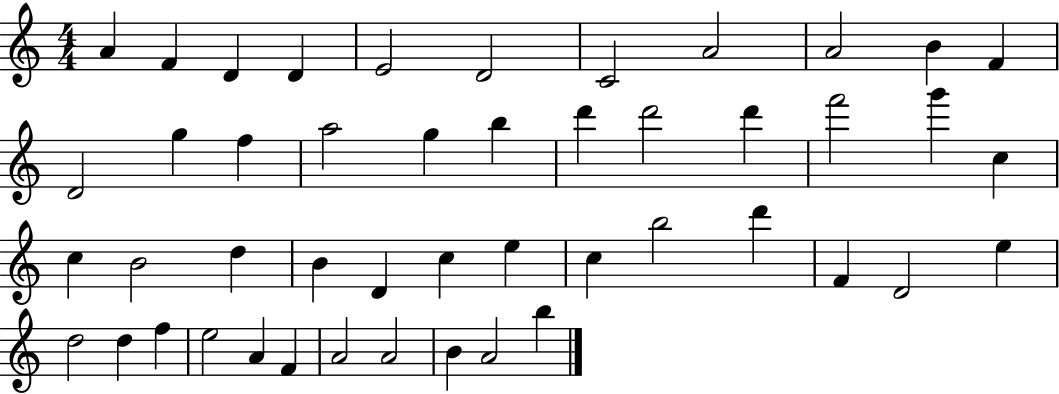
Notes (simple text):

A4/q F4/q D4/q D4/q E4/h D4/h C4/h A4/h A4/h B4/q F4/q D4/h G5/q F5/q A5/h G5/q B5/q D6/q D6/h D6/q F6/h G6/q C5/q C5/q B4/h D5/q B4/q D4/q C5/q E5/q C5/q B5/h D6/q F4/q D4/h E5/q D5/h D5/q F5/q E5/h A4/q F4/q A4/h A4/h B4/q A4/h B5/q